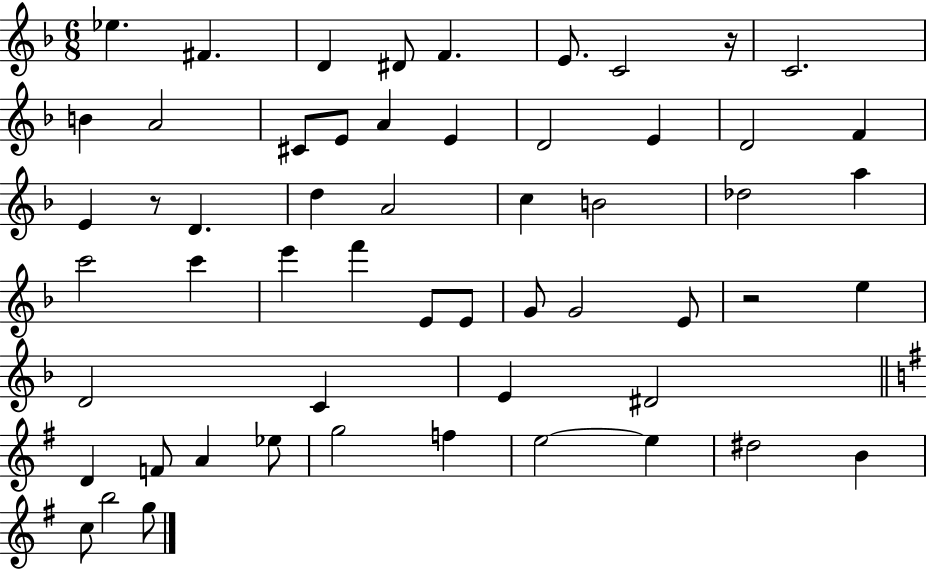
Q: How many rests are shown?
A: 3